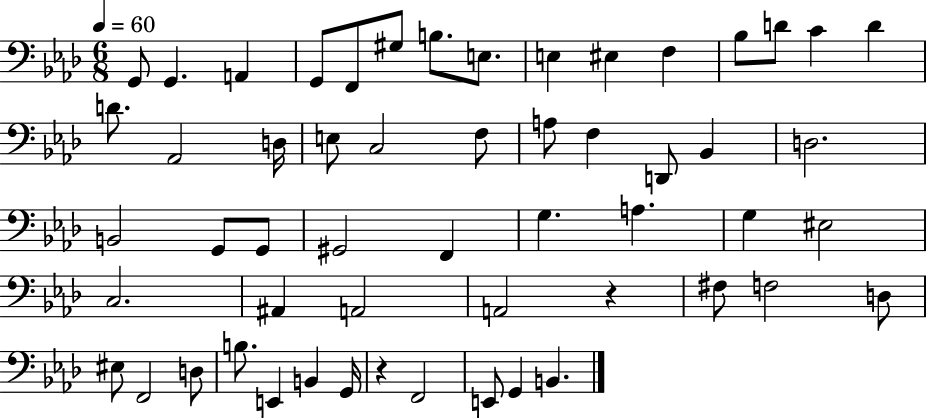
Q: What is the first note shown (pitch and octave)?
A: G2